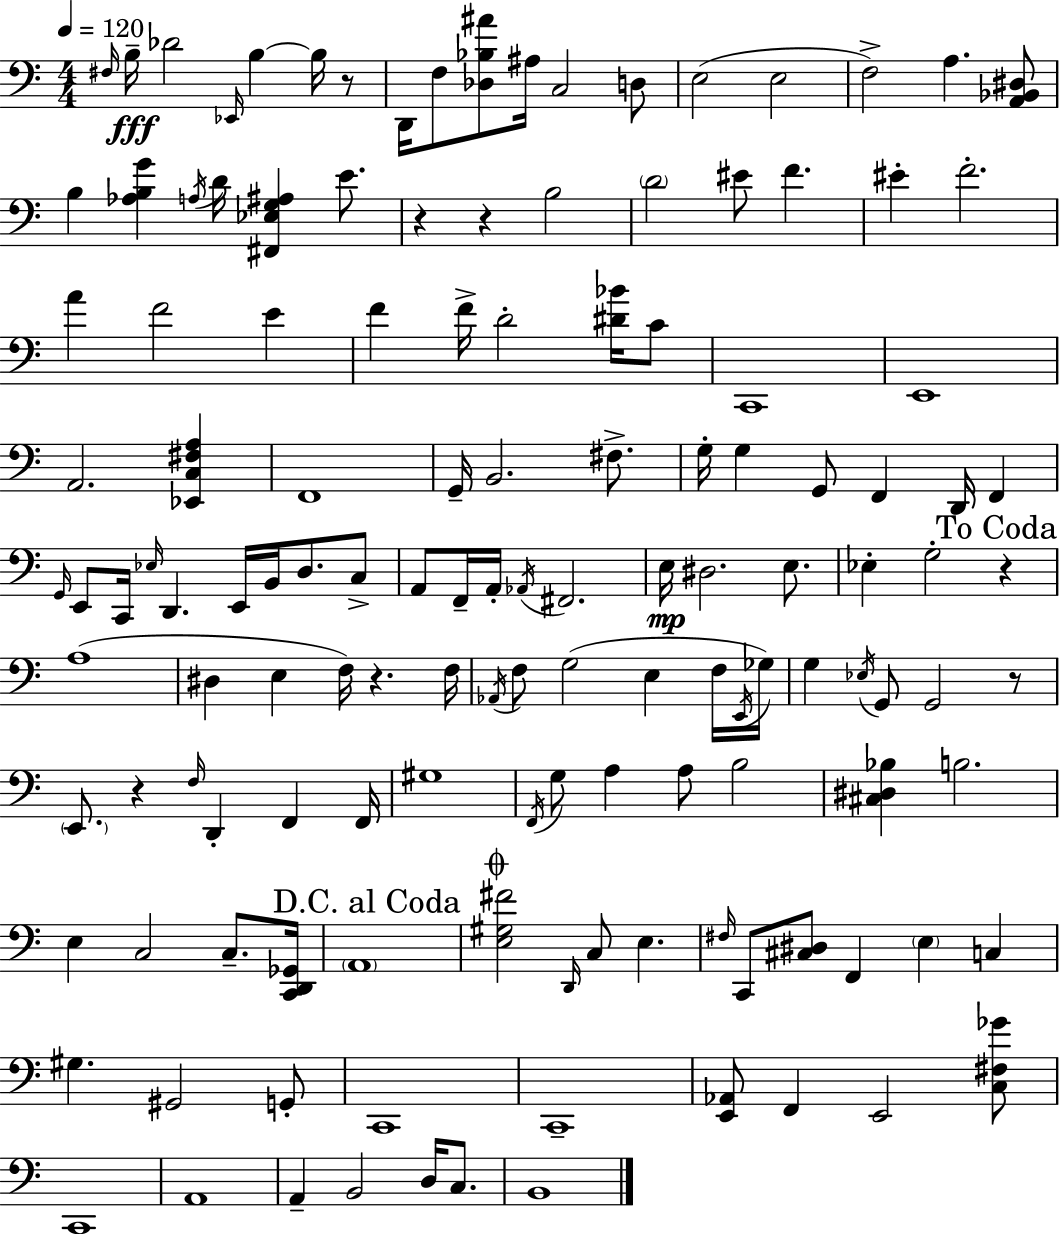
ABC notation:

X:1
T:
M:4/4
L:1/8
Q:1/4=120
K:Am clef=bass
{^F,/2} !fff!!tenuto!B,/2 _D4 {_E,,/2} B,2- B,/2 z | D,,/2 F, [_D,_B,^A] ^A,/2 C,4 =D, | (E,4 E,4 | !accent!F,4) A,3 [A,,_B,,^D,] |
B,2 [_A,B,G]2 {/=A,/2} D/2 [^F,,_E,G,^A,]2 =E3/2 | z2 z2 B,4 | D4 ^E F3 | .^E2 .F6 |
A2 F4 E2 | F2 !accent!F/2 .D4 [^D_B]/2 C | C,,8 | E,,8 |
A,,6 [_E,,C,^F,A,]2 | F,,8 | !tenuto!G,,/2 B,,6 !accent!^F,3/2 | .G,/2 G,2 G,, F,,2 D,,/2 F,,2 |
{G,,/2} E,, C,,/2 {_E,/2} D,,3 =E,,/2 B,,/2 D,3/2 !accent!C, | A,, !tenuto!F,,/2 .A,,/2 {/_A,,/2} ^F,,6 | !mp!E,/2 ^D,6 E,3/2 | ._E,2 .G,4 z2 "^To Coda"|
(A,8 | ^D,2 E,2 F,/2) z3 F,/2 | {/_A,,/2} F, (G,4 E,2 F,/2 {/E,,/2} _G,/2) | G,2 {/_E,/2} G,, G,,4 z |
E,,3/2 z2 {F,/2} .D,,2 F,,2 F,,/2 | ^G,8 | {/F,,/2} G, A,2 A, B,4 | [^C,^D,_B,]2 =B,6 |
E,2 C,4 !tenuto!C,3/2 [C,,D,,_G,,]/2 | A,,8 "^D.C. al Coda"| !coda![E,^G,^F]4 {D,,/2} C, E,3 | {^F,/2} C,, [^C,^D,] =F,,2 E,2 =C,2 |
^G,3 ^G,,4 .=G,, | C,,8 | !tenuto!C,,8 | [E,,_A,,] F,,2 E,,4 [C,^F,_G] |
C,,8 | A,,8 | !tenuto!A,,2 B,,4 D,/2 C,3/2 | B,,8 |]